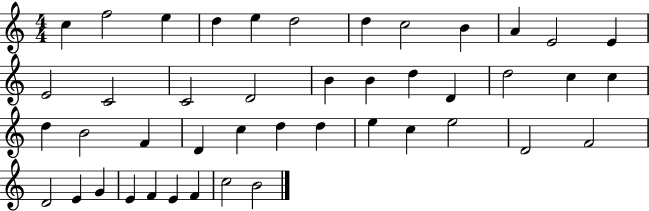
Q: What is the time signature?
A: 4/4